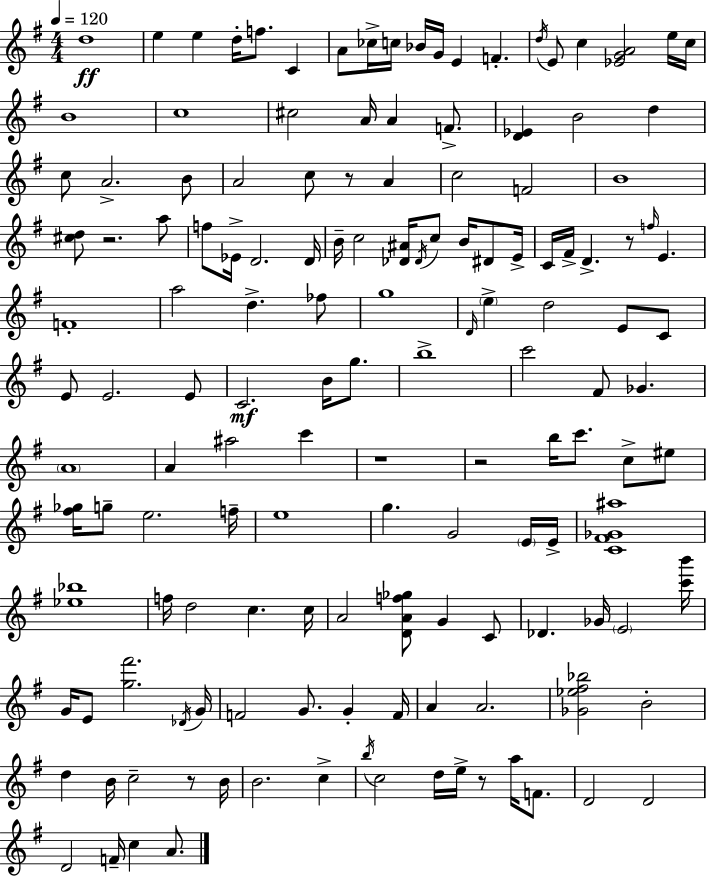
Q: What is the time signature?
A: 4/4